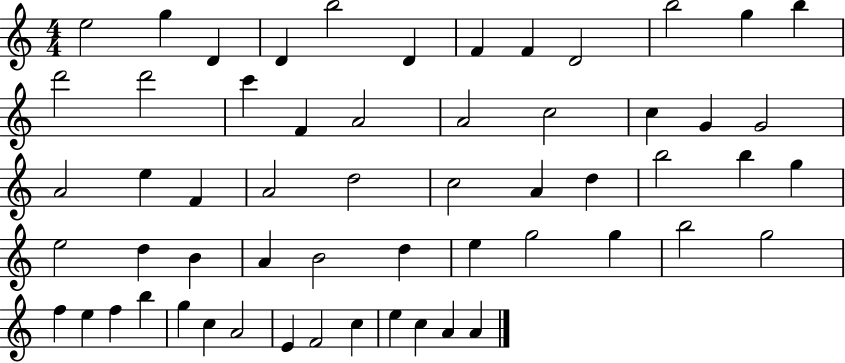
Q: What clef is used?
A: treble